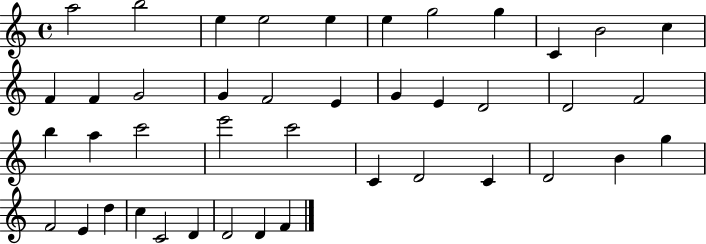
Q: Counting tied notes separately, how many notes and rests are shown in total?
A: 42